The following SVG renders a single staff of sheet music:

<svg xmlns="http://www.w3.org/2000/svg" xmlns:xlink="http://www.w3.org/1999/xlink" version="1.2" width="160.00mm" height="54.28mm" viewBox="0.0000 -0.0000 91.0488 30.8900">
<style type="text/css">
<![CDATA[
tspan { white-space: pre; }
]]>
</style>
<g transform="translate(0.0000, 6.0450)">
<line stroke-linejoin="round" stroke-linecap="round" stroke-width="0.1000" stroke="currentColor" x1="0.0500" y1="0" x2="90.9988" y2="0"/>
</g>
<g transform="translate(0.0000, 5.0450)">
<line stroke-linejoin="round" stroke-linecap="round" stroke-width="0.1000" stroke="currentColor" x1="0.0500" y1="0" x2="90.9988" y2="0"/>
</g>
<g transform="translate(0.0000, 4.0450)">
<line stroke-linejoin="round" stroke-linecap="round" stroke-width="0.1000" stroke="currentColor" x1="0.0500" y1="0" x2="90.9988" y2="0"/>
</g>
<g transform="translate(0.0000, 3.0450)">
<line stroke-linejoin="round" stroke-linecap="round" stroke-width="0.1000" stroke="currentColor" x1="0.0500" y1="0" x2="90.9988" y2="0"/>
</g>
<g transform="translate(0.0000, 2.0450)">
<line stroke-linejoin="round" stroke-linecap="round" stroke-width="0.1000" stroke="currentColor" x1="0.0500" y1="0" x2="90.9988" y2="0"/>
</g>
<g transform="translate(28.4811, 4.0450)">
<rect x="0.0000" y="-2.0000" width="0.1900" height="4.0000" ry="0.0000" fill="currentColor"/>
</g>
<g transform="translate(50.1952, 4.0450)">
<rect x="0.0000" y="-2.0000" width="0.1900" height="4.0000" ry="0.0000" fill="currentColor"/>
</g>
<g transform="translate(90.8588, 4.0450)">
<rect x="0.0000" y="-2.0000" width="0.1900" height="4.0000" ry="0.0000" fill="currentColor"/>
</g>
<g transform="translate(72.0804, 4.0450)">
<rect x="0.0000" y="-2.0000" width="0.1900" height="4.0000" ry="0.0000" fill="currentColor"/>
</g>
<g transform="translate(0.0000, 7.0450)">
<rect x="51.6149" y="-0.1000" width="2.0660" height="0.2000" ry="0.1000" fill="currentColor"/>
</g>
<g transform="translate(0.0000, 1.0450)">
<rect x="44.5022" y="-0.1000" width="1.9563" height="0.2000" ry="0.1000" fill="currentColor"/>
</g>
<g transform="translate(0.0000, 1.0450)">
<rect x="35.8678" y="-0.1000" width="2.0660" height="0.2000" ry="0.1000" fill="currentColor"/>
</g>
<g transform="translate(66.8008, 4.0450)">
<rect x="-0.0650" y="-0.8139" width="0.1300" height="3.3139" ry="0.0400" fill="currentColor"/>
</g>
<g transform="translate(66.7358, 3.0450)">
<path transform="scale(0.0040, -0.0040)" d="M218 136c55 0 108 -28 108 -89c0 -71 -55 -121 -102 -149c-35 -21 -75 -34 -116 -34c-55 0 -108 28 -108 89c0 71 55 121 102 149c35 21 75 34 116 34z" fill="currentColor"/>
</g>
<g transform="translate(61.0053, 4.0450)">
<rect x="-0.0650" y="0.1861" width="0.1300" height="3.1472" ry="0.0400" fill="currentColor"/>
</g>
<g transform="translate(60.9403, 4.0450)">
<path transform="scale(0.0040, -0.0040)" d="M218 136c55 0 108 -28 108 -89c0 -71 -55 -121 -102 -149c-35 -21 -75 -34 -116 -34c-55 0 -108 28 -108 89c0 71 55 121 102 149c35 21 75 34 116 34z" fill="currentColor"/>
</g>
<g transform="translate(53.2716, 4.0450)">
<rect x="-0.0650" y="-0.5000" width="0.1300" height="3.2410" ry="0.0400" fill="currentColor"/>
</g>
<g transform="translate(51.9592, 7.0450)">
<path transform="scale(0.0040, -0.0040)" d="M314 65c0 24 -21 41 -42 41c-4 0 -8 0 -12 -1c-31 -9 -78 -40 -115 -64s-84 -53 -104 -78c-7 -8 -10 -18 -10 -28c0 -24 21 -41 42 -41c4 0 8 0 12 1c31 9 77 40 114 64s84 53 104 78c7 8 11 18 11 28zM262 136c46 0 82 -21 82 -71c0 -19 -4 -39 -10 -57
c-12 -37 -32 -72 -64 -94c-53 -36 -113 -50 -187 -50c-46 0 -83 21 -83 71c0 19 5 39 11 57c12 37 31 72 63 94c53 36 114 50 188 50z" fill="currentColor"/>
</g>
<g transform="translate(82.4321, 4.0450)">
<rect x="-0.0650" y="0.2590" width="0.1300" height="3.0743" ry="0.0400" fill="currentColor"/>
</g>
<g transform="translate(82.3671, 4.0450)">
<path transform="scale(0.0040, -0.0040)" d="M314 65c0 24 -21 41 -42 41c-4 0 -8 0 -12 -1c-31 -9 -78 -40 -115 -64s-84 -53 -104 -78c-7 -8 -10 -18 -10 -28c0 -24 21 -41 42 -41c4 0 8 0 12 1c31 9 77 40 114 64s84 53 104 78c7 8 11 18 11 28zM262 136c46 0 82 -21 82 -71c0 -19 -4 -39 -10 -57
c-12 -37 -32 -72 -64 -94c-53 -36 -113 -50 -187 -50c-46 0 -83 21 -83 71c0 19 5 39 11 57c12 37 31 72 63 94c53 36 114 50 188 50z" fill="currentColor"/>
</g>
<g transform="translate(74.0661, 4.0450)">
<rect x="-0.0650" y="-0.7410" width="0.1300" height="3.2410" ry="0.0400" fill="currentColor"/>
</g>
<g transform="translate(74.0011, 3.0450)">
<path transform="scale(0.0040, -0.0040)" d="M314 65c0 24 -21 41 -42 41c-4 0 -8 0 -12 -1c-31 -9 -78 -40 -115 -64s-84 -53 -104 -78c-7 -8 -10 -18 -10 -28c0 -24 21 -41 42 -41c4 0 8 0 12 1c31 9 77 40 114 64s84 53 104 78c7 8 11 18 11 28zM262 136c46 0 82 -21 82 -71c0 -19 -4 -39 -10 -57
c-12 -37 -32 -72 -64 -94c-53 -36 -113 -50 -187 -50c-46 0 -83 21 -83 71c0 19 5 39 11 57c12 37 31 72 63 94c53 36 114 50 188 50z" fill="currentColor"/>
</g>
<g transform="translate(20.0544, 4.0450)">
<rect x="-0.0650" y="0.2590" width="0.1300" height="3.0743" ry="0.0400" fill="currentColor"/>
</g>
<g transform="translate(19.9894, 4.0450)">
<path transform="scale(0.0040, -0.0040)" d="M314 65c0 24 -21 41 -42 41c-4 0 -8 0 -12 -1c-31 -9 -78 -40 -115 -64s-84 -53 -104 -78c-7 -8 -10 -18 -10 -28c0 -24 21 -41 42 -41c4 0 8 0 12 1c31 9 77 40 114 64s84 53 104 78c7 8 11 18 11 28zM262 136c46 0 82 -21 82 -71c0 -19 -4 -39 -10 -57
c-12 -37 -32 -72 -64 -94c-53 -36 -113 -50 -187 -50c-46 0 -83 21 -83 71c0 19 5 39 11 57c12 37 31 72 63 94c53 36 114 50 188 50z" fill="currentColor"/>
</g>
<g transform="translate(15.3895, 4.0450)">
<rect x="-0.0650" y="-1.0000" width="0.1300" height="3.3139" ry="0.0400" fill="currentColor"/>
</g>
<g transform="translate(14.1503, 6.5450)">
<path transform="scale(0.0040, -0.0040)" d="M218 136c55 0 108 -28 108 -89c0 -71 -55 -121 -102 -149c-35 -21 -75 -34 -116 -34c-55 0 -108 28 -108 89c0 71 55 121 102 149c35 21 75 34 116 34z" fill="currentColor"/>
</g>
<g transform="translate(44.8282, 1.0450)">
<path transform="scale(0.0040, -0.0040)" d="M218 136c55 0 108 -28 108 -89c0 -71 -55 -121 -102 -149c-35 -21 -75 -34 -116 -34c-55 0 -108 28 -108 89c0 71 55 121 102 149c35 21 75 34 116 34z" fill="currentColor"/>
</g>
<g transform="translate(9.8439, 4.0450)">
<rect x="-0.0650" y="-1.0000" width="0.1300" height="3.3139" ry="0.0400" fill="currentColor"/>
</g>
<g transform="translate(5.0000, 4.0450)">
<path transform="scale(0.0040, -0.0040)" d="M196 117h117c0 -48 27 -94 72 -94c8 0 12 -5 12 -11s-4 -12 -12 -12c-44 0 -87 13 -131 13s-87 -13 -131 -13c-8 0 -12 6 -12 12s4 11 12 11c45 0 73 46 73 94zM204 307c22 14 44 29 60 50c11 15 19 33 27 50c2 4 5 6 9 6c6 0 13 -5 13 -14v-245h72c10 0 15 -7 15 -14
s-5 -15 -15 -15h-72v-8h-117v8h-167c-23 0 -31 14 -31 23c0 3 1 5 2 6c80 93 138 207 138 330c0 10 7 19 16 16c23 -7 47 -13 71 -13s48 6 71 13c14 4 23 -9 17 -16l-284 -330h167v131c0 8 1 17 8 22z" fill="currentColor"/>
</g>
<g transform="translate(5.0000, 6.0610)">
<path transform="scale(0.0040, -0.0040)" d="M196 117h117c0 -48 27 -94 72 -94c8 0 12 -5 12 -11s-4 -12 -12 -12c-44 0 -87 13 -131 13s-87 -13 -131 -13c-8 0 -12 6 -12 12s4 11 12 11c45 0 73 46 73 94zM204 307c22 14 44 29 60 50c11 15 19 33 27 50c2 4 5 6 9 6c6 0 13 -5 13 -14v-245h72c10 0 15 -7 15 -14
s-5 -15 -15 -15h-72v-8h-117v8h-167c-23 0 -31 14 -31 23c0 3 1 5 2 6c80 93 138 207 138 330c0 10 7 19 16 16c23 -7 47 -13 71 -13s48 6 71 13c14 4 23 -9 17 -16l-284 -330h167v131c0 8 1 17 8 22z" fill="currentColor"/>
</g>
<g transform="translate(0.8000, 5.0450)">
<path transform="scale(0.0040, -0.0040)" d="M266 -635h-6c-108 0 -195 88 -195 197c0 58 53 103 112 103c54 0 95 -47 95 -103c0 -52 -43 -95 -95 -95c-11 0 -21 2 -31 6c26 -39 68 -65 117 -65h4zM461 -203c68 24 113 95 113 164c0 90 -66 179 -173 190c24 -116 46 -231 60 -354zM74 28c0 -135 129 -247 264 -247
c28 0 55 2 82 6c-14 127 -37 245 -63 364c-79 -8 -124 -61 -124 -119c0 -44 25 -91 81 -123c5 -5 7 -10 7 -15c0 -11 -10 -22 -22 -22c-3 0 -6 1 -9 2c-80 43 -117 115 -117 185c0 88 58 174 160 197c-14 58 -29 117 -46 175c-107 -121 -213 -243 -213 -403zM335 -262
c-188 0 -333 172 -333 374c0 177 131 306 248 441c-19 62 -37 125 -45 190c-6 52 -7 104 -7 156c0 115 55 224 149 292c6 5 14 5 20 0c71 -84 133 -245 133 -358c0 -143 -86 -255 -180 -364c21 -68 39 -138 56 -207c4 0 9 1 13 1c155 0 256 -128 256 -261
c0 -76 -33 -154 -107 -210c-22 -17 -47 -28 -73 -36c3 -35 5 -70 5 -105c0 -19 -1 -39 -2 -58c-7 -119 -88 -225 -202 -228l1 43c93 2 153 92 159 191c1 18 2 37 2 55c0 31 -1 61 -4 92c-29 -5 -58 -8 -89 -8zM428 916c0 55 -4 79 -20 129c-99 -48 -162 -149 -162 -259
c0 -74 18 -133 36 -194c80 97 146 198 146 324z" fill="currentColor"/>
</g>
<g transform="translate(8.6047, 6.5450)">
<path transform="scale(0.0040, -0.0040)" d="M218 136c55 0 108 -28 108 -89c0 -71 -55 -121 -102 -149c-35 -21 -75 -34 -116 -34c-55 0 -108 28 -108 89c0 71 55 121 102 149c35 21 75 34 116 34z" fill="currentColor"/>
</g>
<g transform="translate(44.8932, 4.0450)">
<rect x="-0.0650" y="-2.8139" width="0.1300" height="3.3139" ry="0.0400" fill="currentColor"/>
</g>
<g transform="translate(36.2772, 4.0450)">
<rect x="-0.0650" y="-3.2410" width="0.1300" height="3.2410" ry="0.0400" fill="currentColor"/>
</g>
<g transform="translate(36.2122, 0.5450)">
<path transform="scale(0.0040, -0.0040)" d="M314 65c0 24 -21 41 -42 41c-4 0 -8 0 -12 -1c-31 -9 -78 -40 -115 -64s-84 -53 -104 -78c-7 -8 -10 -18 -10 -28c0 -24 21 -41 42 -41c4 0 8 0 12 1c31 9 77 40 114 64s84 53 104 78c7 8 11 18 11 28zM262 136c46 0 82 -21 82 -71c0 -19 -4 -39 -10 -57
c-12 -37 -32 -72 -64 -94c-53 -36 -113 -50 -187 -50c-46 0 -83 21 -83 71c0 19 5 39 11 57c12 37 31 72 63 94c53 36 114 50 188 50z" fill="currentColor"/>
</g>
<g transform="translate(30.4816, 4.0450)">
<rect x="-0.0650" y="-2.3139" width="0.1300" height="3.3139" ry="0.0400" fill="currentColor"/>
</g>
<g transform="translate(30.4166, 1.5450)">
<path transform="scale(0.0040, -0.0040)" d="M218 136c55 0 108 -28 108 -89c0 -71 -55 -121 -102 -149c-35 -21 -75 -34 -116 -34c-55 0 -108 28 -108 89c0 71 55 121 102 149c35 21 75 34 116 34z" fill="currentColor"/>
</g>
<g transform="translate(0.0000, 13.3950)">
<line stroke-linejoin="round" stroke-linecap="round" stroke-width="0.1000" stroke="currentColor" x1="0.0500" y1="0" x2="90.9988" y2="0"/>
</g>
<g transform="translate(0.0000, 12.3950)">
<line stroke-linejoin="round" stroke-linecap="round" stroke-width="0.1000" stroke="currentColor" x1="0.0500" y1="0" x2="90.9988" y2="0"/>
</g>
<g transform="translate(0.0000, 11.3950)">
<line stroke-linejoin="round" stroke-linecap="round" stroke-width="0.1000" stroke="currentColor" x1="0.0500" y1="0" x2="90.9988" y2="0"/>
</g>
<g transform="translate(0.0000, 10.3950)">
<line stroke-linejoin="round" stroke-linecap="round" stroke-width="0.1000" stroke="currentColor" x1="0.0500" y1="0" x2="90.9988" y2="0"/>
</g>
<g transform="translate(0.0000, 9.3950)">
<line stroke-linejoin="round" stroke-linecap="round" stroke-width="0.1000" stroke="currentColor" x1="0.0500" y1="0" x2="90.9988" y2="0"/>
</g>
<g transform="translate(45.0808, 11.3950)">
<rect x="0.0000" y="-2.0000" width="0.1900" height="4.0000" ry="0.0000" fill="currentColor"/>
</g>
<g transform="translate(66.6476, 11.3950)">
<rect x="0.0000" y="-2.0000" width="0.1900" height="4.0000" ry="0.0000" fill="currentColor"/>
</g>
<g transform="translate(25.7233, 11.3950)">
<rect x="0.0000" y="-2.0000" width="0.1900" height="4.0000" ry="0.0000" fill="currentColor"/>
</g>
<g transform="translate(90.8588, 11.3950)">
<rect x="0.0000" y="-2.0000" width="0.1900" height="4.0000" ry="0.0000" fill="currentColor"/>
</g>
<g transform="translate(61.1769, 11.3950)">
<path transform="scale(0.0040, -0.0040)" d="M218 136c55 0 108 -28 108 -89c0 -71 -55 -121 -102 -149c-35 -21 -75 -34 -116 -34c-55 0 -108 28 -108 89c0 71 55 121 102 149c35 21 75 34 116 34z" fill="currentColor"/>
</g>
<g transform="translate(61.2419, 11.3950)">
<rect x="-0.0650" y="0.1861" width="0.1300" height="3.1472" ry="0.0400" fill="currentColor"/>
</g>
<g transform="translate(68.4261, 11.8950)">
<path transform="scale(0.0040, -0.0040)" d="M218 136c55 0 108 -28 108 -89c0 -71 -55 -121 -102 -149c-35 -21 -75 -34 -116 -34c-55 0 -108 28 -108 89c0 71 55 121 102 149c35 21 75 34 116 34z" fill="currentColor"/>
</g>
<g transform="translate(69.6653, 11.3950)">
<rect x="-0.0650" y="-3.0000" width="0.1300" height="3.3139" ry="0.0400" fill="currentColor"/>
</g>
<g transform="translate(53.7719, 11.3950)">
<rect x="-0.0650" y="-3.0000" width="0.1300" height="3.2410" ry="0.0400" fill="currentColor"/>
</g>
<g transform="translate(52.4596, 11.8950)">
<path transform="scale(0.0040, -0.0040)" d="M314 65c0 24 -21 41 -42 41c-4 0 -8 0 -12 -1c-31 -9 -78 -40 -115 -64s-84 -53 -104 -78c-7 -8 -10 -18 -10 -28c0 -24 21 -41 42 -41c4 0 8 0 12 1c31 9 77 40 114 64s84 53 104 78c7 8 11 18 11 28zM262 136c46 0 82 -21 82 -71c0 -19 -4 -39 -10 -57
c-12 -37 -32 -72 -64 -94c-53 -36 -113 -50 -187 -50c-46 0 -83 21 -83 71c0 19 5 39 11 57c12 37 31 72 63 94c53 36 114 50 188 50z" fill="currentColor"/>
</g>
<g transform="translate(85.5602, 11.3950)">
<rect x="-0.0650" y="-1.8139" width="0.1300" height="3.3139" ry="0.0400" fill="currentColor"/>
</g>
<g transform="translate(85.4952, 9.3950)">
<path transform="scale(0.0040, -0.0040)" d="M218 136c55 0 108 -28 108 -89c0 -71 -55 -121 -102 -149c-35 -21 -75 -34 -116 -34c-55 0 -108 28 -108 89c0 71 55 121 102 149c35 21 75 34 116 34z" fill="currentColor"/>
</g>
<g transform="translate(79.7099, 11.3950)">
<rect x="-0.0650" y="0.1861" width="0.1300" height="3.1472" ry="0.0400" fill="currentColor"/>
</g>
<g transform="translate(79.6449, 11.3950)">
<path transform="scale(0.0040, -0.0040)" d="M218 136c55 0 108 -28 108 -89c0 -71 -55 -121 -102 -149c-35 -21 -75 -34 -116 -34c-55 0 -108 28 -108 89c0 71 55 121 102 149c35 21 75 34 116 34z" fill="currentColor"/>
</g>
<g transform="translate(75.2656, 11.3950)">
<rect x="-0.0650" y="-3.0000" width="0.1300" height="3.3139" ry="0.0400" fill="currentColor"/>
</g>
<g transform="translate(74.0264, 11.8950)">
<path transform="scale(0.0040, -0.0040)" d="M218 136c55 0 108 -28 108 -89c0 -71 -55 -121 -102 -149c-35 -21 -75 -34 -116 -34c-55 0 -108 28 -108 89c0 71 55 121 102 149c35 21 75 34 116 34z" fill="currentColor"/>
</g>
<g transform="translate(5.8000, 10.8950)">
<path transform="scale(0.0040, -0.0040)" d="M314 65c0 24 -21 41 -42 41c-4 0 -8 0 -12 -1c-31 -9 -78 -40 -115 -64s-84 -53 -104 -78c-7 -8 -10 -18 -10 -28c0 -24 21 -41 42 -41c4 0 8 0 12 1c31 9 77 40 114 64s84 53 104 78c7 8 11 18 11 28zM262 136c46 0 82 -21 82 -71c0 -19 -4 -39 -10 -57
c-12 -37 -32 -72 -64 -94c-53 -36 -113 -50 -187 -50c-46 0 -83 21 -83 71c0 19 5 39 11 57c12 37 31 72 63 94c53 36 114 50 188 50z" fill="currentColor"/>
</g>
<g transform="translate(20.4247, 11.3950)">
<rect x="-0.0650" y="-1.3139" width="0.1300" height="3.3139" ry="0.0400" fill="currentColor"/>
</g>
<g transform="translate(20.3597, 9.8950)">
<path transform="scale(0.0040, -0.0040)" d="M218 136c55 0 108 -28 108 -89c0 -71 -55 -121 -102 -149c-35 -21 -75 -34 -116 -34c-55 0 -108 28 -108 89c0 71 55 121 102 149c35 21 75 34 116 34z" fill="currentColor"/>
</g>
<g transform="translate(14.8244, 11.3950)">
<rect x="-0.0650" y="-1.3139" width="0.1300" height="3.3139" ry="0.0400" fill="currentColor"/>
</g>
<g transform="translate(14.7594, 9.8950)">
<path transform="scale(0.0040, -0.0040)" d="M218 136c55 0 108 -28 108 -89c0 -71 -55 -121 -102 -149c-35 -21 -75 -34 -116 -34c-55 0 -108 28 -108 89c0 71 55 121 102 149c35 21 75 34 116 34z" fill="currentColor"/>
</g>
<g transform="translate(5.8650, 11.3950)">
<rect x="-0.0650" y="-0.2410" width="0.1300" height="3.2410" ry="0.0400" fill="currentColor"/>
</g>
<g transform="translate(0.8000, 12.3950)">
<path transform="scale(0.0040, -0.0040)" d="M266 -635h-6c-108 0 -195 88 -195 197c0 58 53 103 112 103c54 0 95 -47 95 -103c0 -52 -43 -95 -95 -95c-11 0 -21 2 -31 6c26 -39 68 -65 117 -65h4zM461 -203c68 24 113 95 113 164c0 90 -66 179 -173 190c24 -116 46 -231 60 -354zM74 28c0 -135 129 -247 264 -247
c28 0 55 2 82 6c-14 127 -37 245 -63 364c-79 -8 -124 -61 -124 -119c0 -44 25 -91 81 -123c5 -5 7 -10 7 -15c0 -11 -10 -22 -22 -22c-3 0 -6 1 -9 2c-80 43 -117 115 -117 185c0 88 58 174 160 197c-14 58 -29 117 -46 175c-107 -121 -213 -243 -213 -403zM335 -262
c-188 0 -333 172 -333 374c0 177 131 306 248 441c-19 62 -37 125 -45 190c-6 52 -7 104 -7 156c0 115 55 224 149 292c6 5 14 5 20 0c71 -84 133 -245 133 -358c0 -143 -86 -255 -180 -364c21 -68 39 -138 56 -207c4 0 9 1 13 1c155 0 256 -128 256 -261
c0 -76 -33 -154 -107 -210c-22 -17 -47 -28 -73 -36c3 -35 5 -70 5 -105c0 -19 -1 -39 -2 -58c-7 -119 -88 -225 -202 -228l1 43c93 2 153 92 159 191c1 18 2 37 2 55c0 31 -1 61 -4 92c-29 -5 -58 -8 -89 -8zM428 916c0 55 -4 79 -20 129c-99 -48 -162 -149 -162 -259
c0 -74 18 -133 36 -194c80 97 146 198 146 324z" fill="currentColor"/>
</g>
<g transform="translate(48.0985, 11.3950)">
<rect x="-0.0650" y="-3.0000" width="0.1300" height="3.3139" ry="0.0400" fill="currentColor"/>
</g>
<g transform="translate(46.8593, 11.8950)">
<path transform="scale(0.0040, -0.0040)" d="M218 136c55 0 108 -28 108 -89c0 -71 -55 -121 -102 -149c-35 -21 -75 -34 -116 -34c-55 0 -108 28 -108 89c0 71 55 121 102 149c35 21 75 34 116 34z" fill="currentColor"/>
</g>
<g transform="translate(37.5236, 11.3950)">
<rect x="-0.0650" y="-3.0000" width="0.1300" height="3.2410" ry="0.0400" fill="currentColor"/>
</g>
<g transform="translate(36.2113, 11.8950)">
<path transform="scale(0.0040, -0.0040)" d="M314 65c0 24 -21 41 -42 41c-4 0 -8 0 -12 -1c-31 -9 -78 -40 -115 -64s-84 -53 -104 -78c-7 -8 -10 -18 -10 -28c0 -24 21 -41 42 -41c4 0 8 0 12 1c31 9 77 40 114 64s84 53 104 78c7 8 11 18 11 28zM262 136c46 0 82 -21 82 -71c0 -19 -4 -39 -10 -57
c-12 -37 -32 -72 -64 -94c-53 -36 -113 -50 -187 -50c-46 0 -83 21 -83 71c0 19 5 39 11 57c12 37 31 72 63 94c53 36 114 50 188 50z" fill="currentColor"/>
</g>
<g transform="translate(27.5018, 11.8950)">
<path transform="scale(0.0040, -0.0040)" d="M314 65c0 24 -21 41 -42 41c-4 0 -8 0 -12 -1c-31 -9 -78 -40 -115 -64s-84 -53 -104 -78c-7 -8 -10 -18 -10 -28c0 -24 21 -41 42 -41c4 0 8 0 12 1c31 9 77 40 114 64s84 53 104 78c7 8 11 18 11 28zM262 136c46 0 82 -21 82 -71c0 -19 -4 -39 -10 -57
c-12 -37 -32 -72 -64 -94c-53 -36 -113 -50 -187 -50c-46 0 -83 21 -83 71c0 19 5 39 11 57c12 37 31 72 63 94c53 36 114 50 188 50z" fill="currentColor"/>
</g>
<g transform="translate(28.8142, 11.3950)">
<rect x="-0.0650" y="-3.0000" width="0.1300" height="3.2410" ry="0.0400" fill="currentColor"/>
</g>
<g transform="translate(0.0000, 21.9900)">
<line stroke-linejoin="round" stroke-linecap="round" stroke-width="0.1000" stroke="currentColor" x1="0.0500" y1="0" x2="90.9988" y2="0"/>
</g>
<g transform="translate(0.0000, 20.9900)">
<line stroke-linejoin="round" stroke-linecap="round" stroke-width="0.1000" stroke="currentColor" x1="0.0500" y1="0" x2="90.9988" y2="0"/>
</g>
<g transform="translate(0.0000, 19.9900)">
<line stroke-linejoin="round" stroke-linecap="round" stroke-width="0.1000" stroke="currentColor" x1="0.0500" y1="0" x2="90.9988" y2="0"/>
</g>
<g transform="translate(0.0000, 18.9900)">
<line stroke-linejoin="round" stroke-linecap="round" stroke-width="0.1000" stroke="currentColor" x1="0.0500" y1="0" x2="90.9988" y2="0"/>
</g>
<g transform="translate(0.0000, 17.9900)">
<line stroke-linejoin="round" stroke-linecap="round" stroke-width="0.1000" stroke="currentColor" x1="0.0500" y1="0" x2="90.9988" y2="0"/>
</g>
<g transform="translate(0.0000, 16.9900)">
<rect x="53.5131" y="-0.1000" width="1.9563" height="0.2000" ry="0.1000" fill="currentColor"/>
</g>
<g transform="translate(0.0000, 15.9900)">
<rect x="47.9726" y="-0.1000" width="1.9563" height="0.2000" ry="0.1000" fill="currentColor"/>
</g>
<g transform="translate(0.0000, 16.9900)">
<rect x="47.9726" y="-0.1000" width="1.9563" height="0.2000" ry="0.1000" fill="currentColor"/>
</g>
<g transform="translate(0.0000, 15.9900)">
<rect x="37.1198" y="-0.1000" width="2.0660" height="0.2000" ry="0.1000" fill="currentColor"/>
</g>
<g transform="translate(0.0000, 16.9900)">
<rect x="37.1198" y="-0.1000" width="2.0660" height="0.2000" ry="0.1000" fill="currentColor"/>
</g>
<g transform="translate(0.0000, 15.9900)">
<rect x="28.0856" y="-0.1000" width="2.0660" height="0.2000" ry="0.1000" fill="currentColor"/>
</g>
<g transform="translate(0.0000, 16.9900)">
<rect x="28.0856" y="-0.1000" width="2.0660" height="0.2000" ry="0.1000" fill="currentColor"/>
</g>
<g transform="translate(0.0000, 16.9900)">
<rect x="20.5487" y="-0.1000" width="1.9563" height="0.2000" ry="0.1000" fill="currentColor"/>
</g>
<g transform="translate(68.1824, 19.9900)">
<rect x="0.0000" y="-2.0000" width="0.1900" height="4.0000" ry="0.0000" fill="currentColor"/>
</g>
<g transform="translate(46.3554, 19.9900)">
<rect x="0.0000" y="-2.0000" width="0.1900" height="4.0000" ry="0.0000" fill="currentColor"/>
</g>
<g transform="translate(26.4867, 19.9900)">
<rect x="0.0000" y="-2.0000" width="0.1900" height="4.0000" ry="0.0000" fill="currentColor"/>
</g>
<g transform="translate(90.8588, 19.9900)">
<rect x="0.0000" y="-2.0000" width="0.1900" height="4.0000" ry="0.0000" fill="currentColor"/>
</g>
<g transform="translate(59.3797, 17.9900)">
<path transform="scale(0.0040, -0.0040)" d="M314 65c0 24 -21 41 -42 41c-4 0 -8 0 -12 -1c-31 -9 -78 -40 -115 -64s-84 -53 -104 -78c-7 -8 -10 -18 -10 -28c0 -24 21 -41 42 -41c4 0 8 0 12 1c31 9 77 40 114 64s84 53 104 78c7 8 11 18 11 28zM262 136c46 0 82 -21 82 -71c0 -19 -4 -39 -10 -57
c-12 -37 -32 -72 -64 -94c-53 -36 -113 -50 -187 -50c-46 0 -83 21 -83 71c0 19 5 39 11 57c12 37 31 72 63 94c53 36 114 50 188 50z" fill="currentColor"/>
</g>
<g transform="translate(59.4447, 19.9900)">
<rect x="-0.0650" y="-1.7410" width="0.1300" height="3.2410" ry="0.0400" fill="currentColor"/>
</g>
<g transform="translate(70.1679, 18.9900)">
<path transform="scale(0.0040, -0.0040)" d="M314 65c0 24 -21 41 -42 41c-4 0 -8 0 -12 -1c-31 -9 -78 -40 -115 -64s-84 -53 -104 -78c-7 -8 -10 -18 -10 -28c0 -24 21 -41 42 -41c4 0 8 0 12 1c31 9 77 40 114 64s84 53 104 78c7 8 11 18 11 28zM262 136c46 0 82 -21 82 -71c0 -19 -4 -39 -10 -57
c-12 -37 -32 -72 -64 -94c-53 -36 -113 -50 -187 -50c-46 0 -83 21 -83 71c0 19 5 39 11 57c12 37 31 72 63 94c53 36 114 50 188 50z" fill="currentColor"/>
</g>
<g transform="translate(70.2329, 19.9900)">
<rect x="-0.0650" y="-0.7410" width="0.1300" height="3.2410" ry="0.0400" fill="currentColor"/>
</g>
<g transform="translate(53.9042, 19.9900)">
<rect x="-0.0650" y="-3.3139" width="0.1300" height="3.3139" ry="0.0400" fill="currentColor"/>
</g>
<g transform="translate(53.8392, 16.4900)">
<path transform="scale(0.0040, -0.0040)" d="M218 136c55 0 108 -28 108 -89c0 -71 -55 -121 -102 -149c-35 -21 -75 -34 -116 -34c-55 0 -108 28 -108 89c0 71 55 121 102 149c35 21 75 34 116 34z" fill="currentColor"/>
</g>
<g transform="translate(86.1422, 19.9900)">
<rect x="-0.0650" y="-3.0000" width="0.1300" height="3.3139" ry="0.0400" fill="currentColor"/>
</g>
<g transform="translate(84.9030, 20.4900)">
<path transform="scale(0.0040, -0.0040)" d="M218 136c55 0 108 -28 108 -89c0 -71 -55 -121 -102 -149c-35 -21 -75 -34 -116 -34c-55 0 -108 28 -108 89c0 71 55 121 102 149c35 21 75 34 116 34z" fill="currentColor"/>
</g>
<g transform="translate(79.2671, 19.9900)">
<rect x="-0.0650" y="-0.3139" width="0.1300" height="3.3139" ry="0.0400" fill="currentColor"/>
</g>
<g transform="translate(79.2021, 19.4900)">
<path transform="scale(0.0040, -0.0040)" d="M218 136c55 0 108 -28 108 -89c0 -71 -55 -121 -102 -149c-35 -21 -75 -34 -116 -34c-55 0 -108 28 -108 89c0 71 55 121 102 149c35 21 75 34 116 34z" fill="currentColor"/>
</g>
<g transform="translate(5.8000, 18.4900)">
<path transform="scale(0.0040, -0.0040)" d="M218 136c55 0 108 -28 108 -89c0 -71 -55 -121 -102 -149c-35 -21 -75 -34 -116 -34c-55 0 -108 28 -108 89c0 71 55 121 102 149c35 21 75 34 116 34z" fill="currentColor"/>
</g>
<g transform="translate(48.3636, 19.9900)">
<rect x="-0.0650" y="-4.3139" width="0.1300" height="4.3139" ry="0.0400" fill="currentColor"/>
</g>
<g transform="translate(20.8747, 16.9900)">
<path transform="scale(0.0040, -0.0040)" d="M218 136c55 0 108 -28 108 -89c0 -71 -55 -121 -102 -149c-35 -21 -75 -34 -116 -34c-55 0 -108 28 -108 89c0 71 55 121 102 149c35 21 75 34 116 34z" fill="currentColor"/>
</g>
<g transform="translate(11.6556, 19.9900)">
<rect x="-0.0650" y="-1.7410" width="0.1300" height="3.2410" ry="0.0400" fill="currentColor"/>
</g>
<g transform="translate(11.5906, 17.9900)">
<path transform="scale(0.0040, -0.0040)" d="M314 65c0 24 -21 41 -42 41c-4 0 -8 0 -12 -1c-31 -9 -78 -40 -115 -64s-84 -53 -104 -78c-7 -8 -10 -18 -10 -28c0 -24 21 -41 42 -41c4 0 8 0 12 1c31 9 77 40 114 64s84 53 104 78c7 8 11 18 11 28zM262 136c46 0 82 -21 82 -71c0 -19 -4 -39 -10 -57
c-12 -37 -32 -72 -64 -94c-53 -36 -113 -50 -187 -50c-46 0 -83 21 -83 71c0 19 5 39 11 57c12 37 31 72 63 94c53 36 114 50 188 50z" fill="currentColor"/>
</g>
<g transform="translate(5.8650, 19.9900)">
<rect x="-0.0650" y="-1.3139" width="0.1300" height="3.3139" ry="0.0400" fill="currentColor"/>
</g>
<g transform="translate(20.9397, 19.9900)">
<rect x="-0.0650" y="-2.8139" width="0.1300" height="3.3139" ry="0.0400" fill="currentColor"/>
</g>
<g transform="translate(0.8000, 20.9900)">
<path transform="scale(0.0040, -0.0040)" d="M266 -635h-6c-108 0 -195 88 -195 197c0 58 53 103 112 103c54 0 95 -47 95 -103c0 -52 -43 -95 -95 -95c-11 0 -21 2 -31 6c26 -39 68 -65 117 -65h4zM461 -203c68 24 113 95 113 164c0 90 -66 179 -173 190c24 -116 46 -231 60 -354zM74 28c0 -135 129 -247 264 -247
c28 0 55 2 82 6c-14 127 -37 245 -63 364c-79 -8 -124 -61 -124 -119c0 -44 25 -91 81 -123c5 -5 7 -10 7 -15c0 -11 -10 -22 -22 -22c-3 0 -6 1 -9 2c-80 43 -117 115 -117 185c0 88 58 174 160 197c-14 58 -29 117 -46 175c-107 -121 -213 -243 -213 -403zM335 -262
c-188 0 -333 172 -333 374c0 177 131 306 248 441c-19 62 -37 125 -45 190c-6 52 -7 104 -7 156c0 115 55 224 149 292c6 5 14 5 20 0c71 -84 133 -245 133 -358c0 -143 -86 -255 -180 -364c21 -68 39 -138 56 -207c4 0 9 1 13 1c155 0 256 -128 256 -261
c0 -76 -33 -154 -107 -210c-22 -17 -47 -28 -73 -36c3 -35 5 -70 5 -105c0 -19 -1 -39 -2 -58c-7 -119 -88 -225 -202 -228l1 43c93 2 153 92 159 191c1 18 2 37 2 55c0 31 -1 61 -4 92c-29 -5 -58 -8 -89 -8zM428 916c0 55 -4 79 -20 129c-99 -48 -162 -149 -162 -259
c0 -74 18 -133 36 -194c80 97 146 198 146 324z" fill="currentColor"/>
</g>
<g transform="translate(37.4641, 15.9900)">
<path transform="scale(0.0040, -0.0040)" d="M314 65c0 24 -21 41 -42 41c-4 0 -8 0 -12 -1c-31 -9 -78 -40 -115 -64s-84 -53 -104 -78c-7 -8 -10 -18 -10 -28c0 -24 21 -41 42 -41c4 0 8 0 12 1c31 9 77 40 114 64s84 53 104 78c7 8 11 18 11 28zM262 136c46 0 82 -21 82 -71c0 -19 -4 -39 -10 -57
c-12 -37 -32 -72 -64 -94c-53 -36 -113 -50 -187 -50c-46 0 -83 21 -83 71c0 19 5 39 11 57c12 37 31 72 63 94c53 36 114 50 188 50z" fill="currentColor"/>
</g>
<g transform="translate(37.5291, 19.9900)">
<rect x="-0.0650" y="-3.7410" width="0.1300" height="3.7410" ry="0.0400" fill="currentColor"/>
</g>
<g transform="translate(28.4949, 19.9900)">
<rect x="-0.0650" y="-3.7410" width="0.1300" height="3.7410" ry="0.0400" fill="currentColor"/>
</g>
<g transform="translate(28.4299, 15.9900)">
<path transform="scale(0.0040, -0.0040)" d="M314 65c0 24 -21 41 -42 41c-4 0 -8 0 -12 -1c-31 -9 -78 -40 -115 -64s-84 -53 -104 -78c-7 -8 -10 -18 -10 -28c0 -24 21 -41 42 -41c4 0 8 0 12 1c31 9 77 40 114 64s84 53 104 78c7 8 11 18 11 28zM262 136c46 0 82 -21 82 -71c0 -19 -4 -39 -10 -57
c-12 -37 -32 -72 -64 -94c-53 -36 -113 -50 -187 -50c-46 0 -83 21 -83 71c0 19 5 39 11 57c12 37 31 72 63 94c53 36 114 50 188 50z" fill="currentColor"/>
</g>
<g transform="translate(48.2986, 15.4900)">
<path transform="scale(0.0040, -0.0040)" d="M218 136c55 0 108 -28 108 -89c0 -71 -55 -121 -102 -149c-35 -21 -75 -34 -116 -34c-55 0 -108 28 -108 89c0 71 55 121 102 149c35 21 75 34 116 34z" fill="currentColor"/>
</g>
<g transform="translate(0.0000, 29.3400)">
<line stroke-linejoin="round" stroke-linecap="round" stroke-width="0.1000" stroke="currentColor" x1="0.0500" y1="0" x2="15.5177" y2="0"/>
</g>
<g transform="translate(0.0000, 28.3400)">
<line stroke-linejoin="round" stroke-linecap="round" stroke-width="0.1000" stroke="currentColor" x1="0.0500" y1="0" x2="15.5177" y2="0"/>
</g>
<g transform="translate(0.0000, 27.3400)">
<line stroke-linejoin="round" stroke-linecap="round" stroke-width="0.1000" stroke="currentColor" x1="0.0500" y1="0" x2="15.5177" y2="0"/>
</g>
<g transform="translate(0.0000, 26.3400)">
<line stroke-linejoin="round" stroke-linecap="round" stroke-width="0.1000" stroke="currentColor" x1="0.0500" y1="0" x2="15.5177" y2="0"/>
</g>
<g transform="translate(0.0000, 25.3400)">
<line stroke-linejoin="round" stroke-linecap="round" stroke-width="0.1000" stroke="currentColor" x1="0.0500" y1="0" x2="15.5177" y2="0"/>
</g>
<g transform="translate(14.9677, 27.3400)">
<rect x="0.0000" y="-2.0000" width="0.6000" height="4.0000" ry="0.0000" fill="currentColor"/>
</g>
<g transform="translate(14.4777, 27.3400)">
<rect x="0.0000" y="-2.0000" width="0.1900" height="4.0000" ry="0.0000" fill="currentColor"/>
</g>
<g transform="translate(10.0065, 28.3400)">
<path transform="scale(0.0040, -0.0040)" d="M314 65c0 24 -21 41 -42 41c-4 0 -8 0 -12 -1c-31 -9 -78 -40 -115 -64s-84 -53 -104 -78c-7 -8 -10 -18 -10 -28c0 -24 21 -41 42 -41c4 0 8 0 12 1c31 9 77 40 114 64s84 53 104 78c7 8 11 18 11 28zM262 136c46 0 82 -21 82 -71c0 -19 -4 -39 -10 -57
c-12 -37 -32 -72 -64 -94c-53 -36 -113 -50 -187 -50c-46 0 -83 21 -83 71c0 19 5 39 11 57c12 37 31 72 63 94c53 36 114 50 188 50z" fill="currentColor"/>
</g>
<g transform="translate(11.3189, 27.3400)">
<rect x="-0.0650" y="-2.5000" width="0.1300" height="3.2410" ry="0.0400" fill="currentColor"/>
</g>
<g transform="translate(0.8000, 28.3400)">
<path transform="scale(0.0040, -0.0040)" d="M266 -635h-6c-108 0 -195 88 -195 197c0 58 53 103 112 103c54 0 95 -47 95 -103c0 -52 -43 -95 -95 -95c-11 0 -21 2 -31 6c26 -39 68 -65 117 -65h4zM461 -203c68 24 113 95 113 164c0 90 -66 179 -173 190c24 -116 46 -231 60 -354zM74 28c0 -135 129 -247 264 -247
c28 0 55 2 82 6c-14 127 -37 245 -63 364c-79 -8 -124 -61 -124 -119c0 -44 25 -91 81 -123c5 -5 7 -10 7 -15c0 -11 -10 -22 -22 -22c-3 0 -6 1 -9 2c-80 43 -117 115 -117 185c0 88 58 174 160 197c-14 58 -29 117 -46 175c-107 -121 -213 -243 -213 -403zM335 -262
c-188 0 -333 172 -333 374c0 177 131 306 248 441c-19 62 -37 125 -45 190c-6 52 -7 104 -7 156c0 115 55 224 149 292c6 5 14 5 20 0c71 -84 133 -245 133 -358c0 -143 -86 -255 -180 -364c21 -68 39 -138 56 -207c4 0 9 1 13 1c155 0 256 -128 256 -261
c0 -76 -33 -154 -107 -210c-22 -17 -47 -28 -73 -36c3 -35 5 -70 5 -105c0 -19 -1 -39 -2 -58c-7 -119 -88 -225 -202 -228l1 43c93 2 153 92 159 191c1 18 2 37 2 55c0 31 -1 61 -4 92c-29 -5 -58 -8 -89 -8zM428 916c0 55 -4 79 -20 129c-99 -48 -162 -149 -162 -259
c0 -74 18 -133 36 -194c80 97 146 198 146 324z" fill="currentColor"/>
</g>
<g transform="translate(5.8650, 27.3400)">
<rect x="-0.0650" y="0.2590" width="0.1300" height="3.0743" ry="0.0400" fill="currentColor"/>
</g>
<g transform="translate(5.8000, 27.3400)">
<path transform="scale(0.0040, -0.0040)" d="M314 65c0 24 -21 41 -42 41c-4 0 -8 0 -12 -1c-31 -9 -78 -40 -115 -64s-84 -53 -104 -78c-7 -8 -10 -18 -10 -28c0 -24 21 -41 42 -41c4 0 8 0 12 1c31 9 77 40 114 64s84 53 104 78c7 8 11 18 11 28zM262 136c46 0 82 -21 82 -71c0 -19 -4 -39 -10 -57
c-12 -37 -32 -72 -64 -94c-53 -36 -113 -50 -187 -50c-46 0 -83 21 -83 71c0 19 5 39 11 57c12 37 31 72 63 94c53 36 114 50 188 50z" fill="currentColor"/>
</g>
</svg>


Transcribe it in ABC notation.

X:1
T:
M:4/4
L:1/8
K:C
D2 D2 B4 | g2 b4 a2 | C4 B2 d2 | d4 B4 |
c4 e2 e2 | A4 A4 | A2 A4 B2 | A2 A2 B2 f2 |
e2 f4 a2 | c'4 c'4 | d'2 b2 f4 | d4 c2 A2 |
B4 G4 |]